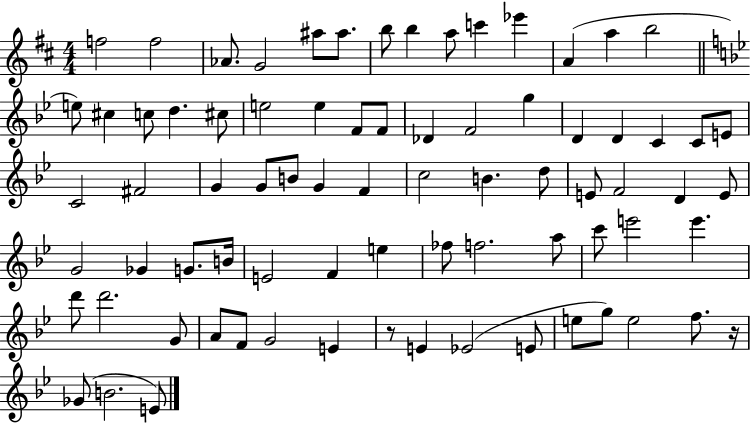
F5/h F5/h Ab4/e. G4/h A#5/e A#5/e. B5/e B5/q A5/e C6/q Eb6/q A4/q A5/q B5/h E5/e C#5/q C5/e D5/q. C#5/e E5/h E5/q F4/e F4/e Db4/q F4/h G5/q D4/q D4/q C4/q C4/e E4/e C4/h F#4/h G4/q G4/e B4/e G4/q F4/q C5/h B4/q. D5/e E4/e F4/h D4/q E4/e G4/h Gb4/q G4/e. B4/s E4/h F4/q E5/q Fb5/e F5/h. A5/e C6/e E6/h E6/q. D6/e D6/h. G4/e A4/e F4/e G4/h E4/q R/e E4/q Eb4/h E4/e E5/e G5/e E5/h F5/e. R/s Gb4/e B4/h. E4/e